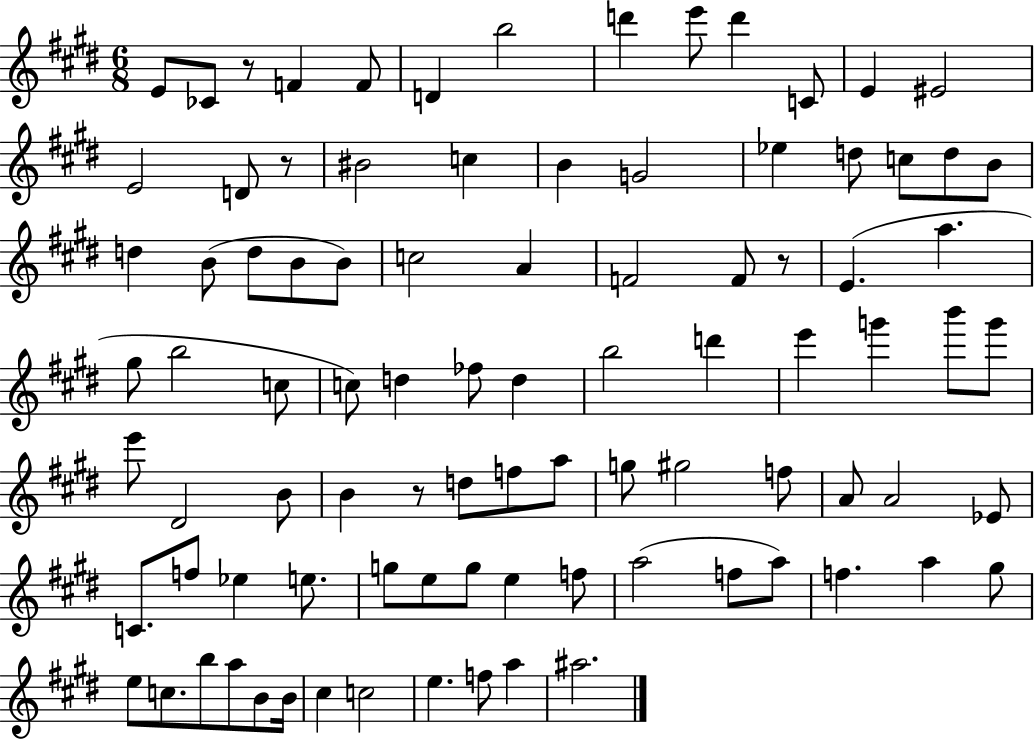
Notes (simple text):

E4/e Cb4/e R/e F4/q F4/e D4/q B5/h D6/q E6/e D6/q C4/e E4/q E#4/h E4/h D4/e R/e B#4/h C5/q B4/q G4/h Eb5/q D5/e C5/e D5/e B4/e D5/q B4/e D5/e B4/e B4/e C5/h A4/q F4/h F4/e R/e E4/q. A5/q. G#5/e B5/h C5/e C5/e D5/q Fb5/e D5/q B5/h D6/q E6/q G6/q B6/e G6/e E6/e D#4/h B4/e B4/q R/e D5/e F5/e A5/e G5/e G#5/h F5/e A4/e A4/h Eb4/e C4/e. F5/e Eb5/q E5/e. G5/e E5/e G5/e E5/q F5/e A5/h F5/e A5/e F5/q. A5/q G#5/e E5/e C5/e. B5/e A5/e B4/e B4/s C#5/q C5/h E5/q. F5/e A5/q A#5/h.